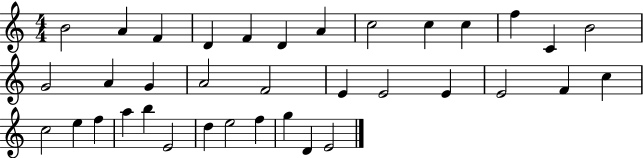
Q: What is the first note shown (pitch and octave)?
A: B4